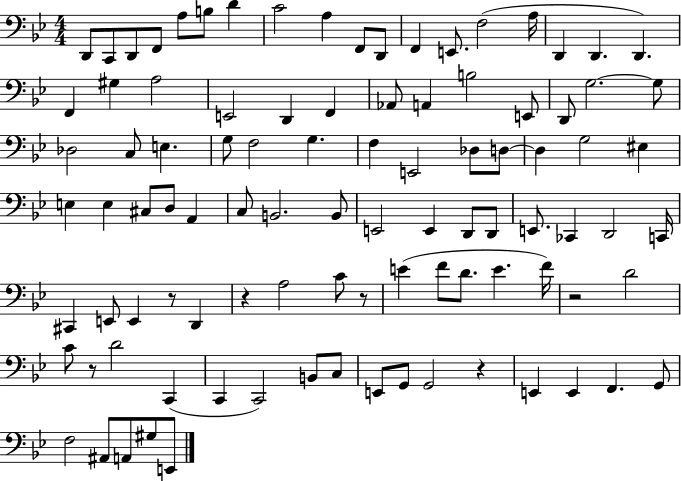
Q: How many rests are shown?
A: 6